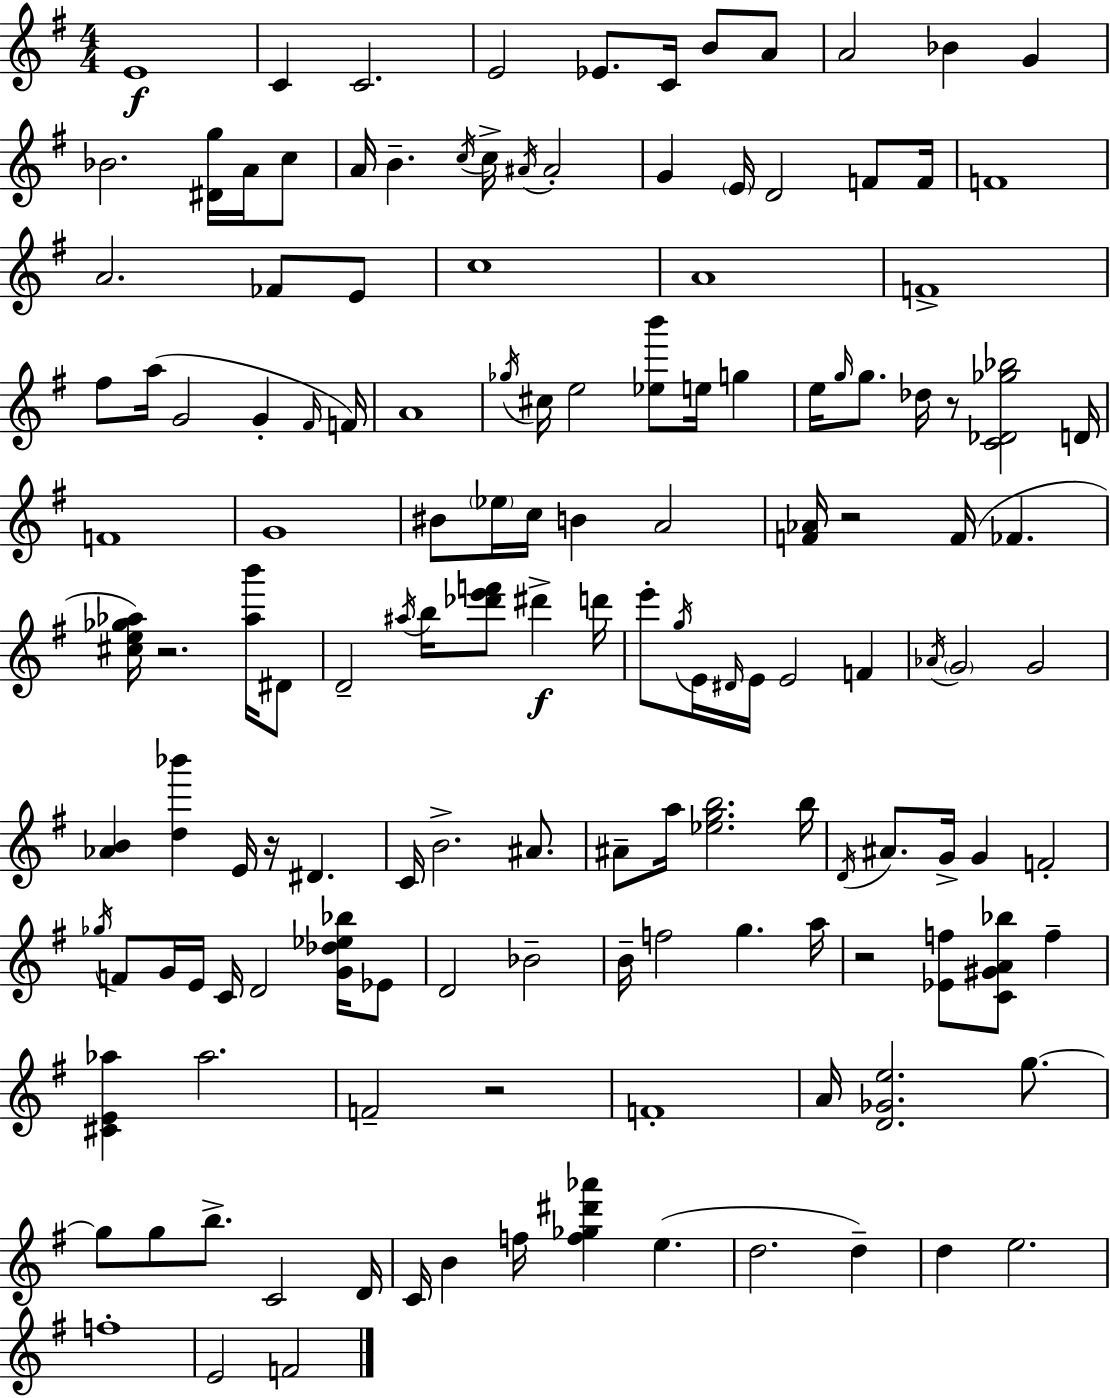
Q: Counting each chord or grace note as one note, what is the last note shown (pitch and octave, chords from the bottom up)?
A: F4